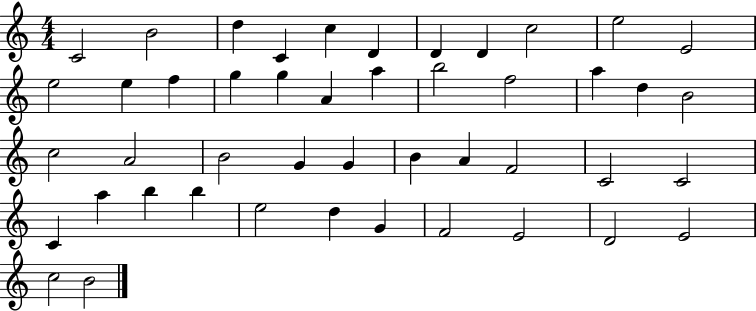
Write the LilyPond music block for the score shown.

{
  \clef treble
  \numericTimeSignature
  \time 4/4
  \key c \major
  c'2 b'2 | d''4 c'4 c''4 d'4 | d'4 d'4 c''2 | e''2 e'2 | \break e''2 e''4 f''4 | g''4 g''4 a'4 a''4 | b''2 f''2 | a''4 d''4 b'2 | \break c''2 a'2 | b'2 g'4 g'4 | b'4 a'4 f'2 | c'2 c'2 | \break c'4 a''4 b''4 b''4 | e''2 d''4 g'4 | f'2 e'2 | d'2 e'2 | \break c''2 b'2 | \bar "|."
}